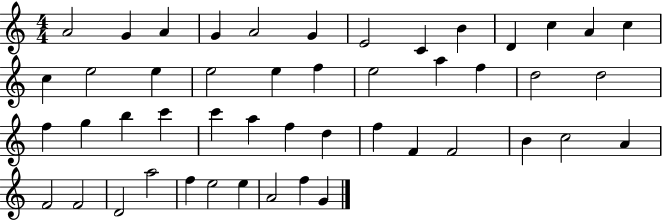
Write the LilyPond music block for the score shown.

{
  \clef treble
  \numericTimeSignature
  \time 4/4
  \key c \major
  a'2 g'4 a'4 | g'4 a'2 g'4 | e'2 c'4 b'4 | d'4 c''4 a'4 c''4 | \break c''4 e''2 e''4 | e''2 e''4 f''4 | e''2 a''4 f''4 | d''2 d''2 | \break f''4 g''4 b''4 c'''4 | c'''4 a''4 f''4 d''4 | f''4 f'4 f'2 | b'4 c''2 a'4 | \break f'2 f'2 | d'2 a''2 | f''4 e''2 e''4 | a'2 f''4 g'4 | \break \bar "|."
}